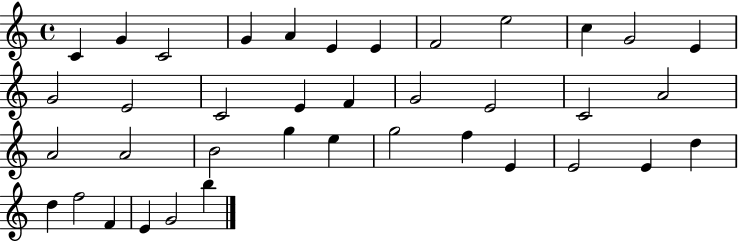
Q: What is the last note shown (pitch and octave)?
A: B5